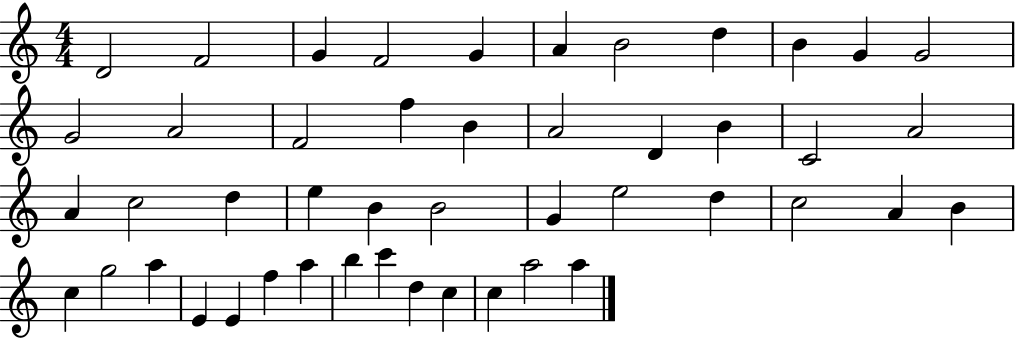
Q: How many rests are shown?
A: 0